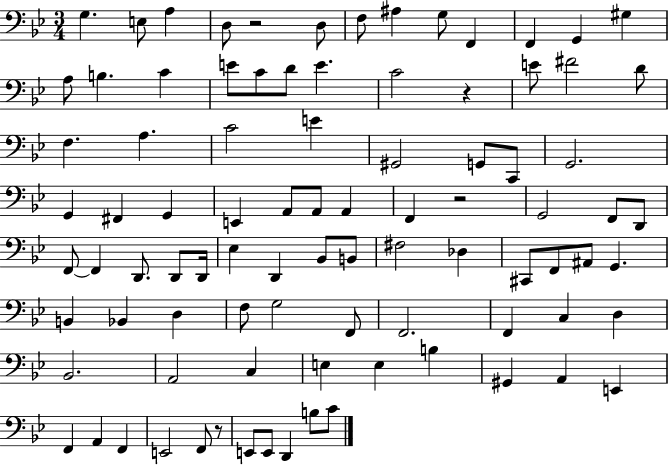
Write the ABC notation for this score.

X:1
T:
M:3/4
L:1/8
K:Bb clef=bass
G,3 =E, A,2 | D, z4 D, | F, ^A,2 G, F,,2 | F,,2 G,,2 ^G,2 |
A, =B,3 C2 | =E C D =E3 | C4 z2 | =E ^F4 D |
F,3 A,3 | C4 =E2 | ^G,,4 =G,, C,, | G,,6 |
G,,2 ^F,,2 G,,2 | =E,,2 A,, A,, A,,2 | F,,2 z4 | G,,4 F,, D,, |
F,,- F,,2 D,,3/2 D,, D,,/2 | E,2 D,,2 B,, =B,, | ^F,4 _D,2 | ^C,, F,, ^A,, G,,3 |
=B,,2 _B,,2 D,2 | F, G,4 F,, | F,,6 | F,,2 C,2 D,2 |
B,,6 | A,,4 C,2 | =E,2 =E,2 =B,2 | ^G,,2 A,,2 =E,,2 |
F,,2 A,,2 F,,2 | =E,,4 F,, z | =E,, =E,, D,,2 =B, C |]